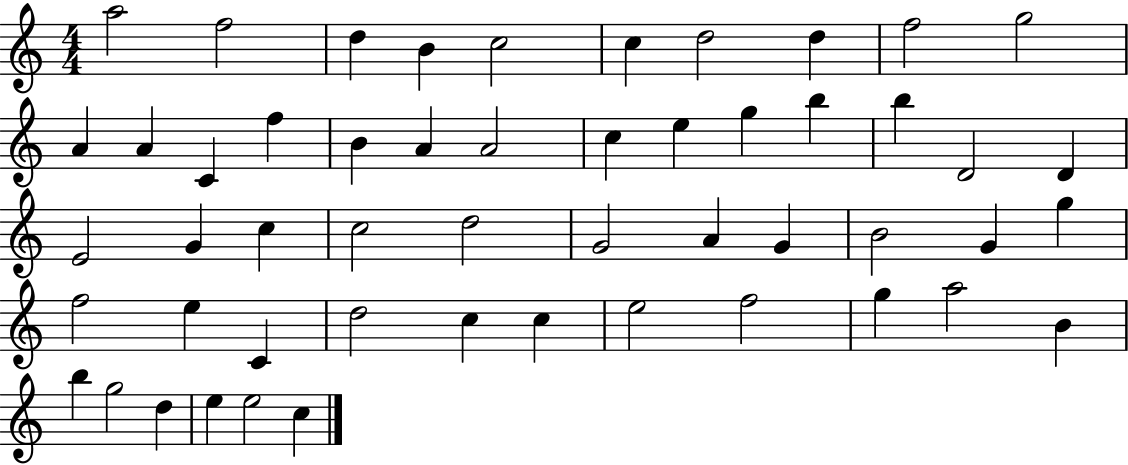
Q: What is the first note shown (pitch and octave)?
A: A5